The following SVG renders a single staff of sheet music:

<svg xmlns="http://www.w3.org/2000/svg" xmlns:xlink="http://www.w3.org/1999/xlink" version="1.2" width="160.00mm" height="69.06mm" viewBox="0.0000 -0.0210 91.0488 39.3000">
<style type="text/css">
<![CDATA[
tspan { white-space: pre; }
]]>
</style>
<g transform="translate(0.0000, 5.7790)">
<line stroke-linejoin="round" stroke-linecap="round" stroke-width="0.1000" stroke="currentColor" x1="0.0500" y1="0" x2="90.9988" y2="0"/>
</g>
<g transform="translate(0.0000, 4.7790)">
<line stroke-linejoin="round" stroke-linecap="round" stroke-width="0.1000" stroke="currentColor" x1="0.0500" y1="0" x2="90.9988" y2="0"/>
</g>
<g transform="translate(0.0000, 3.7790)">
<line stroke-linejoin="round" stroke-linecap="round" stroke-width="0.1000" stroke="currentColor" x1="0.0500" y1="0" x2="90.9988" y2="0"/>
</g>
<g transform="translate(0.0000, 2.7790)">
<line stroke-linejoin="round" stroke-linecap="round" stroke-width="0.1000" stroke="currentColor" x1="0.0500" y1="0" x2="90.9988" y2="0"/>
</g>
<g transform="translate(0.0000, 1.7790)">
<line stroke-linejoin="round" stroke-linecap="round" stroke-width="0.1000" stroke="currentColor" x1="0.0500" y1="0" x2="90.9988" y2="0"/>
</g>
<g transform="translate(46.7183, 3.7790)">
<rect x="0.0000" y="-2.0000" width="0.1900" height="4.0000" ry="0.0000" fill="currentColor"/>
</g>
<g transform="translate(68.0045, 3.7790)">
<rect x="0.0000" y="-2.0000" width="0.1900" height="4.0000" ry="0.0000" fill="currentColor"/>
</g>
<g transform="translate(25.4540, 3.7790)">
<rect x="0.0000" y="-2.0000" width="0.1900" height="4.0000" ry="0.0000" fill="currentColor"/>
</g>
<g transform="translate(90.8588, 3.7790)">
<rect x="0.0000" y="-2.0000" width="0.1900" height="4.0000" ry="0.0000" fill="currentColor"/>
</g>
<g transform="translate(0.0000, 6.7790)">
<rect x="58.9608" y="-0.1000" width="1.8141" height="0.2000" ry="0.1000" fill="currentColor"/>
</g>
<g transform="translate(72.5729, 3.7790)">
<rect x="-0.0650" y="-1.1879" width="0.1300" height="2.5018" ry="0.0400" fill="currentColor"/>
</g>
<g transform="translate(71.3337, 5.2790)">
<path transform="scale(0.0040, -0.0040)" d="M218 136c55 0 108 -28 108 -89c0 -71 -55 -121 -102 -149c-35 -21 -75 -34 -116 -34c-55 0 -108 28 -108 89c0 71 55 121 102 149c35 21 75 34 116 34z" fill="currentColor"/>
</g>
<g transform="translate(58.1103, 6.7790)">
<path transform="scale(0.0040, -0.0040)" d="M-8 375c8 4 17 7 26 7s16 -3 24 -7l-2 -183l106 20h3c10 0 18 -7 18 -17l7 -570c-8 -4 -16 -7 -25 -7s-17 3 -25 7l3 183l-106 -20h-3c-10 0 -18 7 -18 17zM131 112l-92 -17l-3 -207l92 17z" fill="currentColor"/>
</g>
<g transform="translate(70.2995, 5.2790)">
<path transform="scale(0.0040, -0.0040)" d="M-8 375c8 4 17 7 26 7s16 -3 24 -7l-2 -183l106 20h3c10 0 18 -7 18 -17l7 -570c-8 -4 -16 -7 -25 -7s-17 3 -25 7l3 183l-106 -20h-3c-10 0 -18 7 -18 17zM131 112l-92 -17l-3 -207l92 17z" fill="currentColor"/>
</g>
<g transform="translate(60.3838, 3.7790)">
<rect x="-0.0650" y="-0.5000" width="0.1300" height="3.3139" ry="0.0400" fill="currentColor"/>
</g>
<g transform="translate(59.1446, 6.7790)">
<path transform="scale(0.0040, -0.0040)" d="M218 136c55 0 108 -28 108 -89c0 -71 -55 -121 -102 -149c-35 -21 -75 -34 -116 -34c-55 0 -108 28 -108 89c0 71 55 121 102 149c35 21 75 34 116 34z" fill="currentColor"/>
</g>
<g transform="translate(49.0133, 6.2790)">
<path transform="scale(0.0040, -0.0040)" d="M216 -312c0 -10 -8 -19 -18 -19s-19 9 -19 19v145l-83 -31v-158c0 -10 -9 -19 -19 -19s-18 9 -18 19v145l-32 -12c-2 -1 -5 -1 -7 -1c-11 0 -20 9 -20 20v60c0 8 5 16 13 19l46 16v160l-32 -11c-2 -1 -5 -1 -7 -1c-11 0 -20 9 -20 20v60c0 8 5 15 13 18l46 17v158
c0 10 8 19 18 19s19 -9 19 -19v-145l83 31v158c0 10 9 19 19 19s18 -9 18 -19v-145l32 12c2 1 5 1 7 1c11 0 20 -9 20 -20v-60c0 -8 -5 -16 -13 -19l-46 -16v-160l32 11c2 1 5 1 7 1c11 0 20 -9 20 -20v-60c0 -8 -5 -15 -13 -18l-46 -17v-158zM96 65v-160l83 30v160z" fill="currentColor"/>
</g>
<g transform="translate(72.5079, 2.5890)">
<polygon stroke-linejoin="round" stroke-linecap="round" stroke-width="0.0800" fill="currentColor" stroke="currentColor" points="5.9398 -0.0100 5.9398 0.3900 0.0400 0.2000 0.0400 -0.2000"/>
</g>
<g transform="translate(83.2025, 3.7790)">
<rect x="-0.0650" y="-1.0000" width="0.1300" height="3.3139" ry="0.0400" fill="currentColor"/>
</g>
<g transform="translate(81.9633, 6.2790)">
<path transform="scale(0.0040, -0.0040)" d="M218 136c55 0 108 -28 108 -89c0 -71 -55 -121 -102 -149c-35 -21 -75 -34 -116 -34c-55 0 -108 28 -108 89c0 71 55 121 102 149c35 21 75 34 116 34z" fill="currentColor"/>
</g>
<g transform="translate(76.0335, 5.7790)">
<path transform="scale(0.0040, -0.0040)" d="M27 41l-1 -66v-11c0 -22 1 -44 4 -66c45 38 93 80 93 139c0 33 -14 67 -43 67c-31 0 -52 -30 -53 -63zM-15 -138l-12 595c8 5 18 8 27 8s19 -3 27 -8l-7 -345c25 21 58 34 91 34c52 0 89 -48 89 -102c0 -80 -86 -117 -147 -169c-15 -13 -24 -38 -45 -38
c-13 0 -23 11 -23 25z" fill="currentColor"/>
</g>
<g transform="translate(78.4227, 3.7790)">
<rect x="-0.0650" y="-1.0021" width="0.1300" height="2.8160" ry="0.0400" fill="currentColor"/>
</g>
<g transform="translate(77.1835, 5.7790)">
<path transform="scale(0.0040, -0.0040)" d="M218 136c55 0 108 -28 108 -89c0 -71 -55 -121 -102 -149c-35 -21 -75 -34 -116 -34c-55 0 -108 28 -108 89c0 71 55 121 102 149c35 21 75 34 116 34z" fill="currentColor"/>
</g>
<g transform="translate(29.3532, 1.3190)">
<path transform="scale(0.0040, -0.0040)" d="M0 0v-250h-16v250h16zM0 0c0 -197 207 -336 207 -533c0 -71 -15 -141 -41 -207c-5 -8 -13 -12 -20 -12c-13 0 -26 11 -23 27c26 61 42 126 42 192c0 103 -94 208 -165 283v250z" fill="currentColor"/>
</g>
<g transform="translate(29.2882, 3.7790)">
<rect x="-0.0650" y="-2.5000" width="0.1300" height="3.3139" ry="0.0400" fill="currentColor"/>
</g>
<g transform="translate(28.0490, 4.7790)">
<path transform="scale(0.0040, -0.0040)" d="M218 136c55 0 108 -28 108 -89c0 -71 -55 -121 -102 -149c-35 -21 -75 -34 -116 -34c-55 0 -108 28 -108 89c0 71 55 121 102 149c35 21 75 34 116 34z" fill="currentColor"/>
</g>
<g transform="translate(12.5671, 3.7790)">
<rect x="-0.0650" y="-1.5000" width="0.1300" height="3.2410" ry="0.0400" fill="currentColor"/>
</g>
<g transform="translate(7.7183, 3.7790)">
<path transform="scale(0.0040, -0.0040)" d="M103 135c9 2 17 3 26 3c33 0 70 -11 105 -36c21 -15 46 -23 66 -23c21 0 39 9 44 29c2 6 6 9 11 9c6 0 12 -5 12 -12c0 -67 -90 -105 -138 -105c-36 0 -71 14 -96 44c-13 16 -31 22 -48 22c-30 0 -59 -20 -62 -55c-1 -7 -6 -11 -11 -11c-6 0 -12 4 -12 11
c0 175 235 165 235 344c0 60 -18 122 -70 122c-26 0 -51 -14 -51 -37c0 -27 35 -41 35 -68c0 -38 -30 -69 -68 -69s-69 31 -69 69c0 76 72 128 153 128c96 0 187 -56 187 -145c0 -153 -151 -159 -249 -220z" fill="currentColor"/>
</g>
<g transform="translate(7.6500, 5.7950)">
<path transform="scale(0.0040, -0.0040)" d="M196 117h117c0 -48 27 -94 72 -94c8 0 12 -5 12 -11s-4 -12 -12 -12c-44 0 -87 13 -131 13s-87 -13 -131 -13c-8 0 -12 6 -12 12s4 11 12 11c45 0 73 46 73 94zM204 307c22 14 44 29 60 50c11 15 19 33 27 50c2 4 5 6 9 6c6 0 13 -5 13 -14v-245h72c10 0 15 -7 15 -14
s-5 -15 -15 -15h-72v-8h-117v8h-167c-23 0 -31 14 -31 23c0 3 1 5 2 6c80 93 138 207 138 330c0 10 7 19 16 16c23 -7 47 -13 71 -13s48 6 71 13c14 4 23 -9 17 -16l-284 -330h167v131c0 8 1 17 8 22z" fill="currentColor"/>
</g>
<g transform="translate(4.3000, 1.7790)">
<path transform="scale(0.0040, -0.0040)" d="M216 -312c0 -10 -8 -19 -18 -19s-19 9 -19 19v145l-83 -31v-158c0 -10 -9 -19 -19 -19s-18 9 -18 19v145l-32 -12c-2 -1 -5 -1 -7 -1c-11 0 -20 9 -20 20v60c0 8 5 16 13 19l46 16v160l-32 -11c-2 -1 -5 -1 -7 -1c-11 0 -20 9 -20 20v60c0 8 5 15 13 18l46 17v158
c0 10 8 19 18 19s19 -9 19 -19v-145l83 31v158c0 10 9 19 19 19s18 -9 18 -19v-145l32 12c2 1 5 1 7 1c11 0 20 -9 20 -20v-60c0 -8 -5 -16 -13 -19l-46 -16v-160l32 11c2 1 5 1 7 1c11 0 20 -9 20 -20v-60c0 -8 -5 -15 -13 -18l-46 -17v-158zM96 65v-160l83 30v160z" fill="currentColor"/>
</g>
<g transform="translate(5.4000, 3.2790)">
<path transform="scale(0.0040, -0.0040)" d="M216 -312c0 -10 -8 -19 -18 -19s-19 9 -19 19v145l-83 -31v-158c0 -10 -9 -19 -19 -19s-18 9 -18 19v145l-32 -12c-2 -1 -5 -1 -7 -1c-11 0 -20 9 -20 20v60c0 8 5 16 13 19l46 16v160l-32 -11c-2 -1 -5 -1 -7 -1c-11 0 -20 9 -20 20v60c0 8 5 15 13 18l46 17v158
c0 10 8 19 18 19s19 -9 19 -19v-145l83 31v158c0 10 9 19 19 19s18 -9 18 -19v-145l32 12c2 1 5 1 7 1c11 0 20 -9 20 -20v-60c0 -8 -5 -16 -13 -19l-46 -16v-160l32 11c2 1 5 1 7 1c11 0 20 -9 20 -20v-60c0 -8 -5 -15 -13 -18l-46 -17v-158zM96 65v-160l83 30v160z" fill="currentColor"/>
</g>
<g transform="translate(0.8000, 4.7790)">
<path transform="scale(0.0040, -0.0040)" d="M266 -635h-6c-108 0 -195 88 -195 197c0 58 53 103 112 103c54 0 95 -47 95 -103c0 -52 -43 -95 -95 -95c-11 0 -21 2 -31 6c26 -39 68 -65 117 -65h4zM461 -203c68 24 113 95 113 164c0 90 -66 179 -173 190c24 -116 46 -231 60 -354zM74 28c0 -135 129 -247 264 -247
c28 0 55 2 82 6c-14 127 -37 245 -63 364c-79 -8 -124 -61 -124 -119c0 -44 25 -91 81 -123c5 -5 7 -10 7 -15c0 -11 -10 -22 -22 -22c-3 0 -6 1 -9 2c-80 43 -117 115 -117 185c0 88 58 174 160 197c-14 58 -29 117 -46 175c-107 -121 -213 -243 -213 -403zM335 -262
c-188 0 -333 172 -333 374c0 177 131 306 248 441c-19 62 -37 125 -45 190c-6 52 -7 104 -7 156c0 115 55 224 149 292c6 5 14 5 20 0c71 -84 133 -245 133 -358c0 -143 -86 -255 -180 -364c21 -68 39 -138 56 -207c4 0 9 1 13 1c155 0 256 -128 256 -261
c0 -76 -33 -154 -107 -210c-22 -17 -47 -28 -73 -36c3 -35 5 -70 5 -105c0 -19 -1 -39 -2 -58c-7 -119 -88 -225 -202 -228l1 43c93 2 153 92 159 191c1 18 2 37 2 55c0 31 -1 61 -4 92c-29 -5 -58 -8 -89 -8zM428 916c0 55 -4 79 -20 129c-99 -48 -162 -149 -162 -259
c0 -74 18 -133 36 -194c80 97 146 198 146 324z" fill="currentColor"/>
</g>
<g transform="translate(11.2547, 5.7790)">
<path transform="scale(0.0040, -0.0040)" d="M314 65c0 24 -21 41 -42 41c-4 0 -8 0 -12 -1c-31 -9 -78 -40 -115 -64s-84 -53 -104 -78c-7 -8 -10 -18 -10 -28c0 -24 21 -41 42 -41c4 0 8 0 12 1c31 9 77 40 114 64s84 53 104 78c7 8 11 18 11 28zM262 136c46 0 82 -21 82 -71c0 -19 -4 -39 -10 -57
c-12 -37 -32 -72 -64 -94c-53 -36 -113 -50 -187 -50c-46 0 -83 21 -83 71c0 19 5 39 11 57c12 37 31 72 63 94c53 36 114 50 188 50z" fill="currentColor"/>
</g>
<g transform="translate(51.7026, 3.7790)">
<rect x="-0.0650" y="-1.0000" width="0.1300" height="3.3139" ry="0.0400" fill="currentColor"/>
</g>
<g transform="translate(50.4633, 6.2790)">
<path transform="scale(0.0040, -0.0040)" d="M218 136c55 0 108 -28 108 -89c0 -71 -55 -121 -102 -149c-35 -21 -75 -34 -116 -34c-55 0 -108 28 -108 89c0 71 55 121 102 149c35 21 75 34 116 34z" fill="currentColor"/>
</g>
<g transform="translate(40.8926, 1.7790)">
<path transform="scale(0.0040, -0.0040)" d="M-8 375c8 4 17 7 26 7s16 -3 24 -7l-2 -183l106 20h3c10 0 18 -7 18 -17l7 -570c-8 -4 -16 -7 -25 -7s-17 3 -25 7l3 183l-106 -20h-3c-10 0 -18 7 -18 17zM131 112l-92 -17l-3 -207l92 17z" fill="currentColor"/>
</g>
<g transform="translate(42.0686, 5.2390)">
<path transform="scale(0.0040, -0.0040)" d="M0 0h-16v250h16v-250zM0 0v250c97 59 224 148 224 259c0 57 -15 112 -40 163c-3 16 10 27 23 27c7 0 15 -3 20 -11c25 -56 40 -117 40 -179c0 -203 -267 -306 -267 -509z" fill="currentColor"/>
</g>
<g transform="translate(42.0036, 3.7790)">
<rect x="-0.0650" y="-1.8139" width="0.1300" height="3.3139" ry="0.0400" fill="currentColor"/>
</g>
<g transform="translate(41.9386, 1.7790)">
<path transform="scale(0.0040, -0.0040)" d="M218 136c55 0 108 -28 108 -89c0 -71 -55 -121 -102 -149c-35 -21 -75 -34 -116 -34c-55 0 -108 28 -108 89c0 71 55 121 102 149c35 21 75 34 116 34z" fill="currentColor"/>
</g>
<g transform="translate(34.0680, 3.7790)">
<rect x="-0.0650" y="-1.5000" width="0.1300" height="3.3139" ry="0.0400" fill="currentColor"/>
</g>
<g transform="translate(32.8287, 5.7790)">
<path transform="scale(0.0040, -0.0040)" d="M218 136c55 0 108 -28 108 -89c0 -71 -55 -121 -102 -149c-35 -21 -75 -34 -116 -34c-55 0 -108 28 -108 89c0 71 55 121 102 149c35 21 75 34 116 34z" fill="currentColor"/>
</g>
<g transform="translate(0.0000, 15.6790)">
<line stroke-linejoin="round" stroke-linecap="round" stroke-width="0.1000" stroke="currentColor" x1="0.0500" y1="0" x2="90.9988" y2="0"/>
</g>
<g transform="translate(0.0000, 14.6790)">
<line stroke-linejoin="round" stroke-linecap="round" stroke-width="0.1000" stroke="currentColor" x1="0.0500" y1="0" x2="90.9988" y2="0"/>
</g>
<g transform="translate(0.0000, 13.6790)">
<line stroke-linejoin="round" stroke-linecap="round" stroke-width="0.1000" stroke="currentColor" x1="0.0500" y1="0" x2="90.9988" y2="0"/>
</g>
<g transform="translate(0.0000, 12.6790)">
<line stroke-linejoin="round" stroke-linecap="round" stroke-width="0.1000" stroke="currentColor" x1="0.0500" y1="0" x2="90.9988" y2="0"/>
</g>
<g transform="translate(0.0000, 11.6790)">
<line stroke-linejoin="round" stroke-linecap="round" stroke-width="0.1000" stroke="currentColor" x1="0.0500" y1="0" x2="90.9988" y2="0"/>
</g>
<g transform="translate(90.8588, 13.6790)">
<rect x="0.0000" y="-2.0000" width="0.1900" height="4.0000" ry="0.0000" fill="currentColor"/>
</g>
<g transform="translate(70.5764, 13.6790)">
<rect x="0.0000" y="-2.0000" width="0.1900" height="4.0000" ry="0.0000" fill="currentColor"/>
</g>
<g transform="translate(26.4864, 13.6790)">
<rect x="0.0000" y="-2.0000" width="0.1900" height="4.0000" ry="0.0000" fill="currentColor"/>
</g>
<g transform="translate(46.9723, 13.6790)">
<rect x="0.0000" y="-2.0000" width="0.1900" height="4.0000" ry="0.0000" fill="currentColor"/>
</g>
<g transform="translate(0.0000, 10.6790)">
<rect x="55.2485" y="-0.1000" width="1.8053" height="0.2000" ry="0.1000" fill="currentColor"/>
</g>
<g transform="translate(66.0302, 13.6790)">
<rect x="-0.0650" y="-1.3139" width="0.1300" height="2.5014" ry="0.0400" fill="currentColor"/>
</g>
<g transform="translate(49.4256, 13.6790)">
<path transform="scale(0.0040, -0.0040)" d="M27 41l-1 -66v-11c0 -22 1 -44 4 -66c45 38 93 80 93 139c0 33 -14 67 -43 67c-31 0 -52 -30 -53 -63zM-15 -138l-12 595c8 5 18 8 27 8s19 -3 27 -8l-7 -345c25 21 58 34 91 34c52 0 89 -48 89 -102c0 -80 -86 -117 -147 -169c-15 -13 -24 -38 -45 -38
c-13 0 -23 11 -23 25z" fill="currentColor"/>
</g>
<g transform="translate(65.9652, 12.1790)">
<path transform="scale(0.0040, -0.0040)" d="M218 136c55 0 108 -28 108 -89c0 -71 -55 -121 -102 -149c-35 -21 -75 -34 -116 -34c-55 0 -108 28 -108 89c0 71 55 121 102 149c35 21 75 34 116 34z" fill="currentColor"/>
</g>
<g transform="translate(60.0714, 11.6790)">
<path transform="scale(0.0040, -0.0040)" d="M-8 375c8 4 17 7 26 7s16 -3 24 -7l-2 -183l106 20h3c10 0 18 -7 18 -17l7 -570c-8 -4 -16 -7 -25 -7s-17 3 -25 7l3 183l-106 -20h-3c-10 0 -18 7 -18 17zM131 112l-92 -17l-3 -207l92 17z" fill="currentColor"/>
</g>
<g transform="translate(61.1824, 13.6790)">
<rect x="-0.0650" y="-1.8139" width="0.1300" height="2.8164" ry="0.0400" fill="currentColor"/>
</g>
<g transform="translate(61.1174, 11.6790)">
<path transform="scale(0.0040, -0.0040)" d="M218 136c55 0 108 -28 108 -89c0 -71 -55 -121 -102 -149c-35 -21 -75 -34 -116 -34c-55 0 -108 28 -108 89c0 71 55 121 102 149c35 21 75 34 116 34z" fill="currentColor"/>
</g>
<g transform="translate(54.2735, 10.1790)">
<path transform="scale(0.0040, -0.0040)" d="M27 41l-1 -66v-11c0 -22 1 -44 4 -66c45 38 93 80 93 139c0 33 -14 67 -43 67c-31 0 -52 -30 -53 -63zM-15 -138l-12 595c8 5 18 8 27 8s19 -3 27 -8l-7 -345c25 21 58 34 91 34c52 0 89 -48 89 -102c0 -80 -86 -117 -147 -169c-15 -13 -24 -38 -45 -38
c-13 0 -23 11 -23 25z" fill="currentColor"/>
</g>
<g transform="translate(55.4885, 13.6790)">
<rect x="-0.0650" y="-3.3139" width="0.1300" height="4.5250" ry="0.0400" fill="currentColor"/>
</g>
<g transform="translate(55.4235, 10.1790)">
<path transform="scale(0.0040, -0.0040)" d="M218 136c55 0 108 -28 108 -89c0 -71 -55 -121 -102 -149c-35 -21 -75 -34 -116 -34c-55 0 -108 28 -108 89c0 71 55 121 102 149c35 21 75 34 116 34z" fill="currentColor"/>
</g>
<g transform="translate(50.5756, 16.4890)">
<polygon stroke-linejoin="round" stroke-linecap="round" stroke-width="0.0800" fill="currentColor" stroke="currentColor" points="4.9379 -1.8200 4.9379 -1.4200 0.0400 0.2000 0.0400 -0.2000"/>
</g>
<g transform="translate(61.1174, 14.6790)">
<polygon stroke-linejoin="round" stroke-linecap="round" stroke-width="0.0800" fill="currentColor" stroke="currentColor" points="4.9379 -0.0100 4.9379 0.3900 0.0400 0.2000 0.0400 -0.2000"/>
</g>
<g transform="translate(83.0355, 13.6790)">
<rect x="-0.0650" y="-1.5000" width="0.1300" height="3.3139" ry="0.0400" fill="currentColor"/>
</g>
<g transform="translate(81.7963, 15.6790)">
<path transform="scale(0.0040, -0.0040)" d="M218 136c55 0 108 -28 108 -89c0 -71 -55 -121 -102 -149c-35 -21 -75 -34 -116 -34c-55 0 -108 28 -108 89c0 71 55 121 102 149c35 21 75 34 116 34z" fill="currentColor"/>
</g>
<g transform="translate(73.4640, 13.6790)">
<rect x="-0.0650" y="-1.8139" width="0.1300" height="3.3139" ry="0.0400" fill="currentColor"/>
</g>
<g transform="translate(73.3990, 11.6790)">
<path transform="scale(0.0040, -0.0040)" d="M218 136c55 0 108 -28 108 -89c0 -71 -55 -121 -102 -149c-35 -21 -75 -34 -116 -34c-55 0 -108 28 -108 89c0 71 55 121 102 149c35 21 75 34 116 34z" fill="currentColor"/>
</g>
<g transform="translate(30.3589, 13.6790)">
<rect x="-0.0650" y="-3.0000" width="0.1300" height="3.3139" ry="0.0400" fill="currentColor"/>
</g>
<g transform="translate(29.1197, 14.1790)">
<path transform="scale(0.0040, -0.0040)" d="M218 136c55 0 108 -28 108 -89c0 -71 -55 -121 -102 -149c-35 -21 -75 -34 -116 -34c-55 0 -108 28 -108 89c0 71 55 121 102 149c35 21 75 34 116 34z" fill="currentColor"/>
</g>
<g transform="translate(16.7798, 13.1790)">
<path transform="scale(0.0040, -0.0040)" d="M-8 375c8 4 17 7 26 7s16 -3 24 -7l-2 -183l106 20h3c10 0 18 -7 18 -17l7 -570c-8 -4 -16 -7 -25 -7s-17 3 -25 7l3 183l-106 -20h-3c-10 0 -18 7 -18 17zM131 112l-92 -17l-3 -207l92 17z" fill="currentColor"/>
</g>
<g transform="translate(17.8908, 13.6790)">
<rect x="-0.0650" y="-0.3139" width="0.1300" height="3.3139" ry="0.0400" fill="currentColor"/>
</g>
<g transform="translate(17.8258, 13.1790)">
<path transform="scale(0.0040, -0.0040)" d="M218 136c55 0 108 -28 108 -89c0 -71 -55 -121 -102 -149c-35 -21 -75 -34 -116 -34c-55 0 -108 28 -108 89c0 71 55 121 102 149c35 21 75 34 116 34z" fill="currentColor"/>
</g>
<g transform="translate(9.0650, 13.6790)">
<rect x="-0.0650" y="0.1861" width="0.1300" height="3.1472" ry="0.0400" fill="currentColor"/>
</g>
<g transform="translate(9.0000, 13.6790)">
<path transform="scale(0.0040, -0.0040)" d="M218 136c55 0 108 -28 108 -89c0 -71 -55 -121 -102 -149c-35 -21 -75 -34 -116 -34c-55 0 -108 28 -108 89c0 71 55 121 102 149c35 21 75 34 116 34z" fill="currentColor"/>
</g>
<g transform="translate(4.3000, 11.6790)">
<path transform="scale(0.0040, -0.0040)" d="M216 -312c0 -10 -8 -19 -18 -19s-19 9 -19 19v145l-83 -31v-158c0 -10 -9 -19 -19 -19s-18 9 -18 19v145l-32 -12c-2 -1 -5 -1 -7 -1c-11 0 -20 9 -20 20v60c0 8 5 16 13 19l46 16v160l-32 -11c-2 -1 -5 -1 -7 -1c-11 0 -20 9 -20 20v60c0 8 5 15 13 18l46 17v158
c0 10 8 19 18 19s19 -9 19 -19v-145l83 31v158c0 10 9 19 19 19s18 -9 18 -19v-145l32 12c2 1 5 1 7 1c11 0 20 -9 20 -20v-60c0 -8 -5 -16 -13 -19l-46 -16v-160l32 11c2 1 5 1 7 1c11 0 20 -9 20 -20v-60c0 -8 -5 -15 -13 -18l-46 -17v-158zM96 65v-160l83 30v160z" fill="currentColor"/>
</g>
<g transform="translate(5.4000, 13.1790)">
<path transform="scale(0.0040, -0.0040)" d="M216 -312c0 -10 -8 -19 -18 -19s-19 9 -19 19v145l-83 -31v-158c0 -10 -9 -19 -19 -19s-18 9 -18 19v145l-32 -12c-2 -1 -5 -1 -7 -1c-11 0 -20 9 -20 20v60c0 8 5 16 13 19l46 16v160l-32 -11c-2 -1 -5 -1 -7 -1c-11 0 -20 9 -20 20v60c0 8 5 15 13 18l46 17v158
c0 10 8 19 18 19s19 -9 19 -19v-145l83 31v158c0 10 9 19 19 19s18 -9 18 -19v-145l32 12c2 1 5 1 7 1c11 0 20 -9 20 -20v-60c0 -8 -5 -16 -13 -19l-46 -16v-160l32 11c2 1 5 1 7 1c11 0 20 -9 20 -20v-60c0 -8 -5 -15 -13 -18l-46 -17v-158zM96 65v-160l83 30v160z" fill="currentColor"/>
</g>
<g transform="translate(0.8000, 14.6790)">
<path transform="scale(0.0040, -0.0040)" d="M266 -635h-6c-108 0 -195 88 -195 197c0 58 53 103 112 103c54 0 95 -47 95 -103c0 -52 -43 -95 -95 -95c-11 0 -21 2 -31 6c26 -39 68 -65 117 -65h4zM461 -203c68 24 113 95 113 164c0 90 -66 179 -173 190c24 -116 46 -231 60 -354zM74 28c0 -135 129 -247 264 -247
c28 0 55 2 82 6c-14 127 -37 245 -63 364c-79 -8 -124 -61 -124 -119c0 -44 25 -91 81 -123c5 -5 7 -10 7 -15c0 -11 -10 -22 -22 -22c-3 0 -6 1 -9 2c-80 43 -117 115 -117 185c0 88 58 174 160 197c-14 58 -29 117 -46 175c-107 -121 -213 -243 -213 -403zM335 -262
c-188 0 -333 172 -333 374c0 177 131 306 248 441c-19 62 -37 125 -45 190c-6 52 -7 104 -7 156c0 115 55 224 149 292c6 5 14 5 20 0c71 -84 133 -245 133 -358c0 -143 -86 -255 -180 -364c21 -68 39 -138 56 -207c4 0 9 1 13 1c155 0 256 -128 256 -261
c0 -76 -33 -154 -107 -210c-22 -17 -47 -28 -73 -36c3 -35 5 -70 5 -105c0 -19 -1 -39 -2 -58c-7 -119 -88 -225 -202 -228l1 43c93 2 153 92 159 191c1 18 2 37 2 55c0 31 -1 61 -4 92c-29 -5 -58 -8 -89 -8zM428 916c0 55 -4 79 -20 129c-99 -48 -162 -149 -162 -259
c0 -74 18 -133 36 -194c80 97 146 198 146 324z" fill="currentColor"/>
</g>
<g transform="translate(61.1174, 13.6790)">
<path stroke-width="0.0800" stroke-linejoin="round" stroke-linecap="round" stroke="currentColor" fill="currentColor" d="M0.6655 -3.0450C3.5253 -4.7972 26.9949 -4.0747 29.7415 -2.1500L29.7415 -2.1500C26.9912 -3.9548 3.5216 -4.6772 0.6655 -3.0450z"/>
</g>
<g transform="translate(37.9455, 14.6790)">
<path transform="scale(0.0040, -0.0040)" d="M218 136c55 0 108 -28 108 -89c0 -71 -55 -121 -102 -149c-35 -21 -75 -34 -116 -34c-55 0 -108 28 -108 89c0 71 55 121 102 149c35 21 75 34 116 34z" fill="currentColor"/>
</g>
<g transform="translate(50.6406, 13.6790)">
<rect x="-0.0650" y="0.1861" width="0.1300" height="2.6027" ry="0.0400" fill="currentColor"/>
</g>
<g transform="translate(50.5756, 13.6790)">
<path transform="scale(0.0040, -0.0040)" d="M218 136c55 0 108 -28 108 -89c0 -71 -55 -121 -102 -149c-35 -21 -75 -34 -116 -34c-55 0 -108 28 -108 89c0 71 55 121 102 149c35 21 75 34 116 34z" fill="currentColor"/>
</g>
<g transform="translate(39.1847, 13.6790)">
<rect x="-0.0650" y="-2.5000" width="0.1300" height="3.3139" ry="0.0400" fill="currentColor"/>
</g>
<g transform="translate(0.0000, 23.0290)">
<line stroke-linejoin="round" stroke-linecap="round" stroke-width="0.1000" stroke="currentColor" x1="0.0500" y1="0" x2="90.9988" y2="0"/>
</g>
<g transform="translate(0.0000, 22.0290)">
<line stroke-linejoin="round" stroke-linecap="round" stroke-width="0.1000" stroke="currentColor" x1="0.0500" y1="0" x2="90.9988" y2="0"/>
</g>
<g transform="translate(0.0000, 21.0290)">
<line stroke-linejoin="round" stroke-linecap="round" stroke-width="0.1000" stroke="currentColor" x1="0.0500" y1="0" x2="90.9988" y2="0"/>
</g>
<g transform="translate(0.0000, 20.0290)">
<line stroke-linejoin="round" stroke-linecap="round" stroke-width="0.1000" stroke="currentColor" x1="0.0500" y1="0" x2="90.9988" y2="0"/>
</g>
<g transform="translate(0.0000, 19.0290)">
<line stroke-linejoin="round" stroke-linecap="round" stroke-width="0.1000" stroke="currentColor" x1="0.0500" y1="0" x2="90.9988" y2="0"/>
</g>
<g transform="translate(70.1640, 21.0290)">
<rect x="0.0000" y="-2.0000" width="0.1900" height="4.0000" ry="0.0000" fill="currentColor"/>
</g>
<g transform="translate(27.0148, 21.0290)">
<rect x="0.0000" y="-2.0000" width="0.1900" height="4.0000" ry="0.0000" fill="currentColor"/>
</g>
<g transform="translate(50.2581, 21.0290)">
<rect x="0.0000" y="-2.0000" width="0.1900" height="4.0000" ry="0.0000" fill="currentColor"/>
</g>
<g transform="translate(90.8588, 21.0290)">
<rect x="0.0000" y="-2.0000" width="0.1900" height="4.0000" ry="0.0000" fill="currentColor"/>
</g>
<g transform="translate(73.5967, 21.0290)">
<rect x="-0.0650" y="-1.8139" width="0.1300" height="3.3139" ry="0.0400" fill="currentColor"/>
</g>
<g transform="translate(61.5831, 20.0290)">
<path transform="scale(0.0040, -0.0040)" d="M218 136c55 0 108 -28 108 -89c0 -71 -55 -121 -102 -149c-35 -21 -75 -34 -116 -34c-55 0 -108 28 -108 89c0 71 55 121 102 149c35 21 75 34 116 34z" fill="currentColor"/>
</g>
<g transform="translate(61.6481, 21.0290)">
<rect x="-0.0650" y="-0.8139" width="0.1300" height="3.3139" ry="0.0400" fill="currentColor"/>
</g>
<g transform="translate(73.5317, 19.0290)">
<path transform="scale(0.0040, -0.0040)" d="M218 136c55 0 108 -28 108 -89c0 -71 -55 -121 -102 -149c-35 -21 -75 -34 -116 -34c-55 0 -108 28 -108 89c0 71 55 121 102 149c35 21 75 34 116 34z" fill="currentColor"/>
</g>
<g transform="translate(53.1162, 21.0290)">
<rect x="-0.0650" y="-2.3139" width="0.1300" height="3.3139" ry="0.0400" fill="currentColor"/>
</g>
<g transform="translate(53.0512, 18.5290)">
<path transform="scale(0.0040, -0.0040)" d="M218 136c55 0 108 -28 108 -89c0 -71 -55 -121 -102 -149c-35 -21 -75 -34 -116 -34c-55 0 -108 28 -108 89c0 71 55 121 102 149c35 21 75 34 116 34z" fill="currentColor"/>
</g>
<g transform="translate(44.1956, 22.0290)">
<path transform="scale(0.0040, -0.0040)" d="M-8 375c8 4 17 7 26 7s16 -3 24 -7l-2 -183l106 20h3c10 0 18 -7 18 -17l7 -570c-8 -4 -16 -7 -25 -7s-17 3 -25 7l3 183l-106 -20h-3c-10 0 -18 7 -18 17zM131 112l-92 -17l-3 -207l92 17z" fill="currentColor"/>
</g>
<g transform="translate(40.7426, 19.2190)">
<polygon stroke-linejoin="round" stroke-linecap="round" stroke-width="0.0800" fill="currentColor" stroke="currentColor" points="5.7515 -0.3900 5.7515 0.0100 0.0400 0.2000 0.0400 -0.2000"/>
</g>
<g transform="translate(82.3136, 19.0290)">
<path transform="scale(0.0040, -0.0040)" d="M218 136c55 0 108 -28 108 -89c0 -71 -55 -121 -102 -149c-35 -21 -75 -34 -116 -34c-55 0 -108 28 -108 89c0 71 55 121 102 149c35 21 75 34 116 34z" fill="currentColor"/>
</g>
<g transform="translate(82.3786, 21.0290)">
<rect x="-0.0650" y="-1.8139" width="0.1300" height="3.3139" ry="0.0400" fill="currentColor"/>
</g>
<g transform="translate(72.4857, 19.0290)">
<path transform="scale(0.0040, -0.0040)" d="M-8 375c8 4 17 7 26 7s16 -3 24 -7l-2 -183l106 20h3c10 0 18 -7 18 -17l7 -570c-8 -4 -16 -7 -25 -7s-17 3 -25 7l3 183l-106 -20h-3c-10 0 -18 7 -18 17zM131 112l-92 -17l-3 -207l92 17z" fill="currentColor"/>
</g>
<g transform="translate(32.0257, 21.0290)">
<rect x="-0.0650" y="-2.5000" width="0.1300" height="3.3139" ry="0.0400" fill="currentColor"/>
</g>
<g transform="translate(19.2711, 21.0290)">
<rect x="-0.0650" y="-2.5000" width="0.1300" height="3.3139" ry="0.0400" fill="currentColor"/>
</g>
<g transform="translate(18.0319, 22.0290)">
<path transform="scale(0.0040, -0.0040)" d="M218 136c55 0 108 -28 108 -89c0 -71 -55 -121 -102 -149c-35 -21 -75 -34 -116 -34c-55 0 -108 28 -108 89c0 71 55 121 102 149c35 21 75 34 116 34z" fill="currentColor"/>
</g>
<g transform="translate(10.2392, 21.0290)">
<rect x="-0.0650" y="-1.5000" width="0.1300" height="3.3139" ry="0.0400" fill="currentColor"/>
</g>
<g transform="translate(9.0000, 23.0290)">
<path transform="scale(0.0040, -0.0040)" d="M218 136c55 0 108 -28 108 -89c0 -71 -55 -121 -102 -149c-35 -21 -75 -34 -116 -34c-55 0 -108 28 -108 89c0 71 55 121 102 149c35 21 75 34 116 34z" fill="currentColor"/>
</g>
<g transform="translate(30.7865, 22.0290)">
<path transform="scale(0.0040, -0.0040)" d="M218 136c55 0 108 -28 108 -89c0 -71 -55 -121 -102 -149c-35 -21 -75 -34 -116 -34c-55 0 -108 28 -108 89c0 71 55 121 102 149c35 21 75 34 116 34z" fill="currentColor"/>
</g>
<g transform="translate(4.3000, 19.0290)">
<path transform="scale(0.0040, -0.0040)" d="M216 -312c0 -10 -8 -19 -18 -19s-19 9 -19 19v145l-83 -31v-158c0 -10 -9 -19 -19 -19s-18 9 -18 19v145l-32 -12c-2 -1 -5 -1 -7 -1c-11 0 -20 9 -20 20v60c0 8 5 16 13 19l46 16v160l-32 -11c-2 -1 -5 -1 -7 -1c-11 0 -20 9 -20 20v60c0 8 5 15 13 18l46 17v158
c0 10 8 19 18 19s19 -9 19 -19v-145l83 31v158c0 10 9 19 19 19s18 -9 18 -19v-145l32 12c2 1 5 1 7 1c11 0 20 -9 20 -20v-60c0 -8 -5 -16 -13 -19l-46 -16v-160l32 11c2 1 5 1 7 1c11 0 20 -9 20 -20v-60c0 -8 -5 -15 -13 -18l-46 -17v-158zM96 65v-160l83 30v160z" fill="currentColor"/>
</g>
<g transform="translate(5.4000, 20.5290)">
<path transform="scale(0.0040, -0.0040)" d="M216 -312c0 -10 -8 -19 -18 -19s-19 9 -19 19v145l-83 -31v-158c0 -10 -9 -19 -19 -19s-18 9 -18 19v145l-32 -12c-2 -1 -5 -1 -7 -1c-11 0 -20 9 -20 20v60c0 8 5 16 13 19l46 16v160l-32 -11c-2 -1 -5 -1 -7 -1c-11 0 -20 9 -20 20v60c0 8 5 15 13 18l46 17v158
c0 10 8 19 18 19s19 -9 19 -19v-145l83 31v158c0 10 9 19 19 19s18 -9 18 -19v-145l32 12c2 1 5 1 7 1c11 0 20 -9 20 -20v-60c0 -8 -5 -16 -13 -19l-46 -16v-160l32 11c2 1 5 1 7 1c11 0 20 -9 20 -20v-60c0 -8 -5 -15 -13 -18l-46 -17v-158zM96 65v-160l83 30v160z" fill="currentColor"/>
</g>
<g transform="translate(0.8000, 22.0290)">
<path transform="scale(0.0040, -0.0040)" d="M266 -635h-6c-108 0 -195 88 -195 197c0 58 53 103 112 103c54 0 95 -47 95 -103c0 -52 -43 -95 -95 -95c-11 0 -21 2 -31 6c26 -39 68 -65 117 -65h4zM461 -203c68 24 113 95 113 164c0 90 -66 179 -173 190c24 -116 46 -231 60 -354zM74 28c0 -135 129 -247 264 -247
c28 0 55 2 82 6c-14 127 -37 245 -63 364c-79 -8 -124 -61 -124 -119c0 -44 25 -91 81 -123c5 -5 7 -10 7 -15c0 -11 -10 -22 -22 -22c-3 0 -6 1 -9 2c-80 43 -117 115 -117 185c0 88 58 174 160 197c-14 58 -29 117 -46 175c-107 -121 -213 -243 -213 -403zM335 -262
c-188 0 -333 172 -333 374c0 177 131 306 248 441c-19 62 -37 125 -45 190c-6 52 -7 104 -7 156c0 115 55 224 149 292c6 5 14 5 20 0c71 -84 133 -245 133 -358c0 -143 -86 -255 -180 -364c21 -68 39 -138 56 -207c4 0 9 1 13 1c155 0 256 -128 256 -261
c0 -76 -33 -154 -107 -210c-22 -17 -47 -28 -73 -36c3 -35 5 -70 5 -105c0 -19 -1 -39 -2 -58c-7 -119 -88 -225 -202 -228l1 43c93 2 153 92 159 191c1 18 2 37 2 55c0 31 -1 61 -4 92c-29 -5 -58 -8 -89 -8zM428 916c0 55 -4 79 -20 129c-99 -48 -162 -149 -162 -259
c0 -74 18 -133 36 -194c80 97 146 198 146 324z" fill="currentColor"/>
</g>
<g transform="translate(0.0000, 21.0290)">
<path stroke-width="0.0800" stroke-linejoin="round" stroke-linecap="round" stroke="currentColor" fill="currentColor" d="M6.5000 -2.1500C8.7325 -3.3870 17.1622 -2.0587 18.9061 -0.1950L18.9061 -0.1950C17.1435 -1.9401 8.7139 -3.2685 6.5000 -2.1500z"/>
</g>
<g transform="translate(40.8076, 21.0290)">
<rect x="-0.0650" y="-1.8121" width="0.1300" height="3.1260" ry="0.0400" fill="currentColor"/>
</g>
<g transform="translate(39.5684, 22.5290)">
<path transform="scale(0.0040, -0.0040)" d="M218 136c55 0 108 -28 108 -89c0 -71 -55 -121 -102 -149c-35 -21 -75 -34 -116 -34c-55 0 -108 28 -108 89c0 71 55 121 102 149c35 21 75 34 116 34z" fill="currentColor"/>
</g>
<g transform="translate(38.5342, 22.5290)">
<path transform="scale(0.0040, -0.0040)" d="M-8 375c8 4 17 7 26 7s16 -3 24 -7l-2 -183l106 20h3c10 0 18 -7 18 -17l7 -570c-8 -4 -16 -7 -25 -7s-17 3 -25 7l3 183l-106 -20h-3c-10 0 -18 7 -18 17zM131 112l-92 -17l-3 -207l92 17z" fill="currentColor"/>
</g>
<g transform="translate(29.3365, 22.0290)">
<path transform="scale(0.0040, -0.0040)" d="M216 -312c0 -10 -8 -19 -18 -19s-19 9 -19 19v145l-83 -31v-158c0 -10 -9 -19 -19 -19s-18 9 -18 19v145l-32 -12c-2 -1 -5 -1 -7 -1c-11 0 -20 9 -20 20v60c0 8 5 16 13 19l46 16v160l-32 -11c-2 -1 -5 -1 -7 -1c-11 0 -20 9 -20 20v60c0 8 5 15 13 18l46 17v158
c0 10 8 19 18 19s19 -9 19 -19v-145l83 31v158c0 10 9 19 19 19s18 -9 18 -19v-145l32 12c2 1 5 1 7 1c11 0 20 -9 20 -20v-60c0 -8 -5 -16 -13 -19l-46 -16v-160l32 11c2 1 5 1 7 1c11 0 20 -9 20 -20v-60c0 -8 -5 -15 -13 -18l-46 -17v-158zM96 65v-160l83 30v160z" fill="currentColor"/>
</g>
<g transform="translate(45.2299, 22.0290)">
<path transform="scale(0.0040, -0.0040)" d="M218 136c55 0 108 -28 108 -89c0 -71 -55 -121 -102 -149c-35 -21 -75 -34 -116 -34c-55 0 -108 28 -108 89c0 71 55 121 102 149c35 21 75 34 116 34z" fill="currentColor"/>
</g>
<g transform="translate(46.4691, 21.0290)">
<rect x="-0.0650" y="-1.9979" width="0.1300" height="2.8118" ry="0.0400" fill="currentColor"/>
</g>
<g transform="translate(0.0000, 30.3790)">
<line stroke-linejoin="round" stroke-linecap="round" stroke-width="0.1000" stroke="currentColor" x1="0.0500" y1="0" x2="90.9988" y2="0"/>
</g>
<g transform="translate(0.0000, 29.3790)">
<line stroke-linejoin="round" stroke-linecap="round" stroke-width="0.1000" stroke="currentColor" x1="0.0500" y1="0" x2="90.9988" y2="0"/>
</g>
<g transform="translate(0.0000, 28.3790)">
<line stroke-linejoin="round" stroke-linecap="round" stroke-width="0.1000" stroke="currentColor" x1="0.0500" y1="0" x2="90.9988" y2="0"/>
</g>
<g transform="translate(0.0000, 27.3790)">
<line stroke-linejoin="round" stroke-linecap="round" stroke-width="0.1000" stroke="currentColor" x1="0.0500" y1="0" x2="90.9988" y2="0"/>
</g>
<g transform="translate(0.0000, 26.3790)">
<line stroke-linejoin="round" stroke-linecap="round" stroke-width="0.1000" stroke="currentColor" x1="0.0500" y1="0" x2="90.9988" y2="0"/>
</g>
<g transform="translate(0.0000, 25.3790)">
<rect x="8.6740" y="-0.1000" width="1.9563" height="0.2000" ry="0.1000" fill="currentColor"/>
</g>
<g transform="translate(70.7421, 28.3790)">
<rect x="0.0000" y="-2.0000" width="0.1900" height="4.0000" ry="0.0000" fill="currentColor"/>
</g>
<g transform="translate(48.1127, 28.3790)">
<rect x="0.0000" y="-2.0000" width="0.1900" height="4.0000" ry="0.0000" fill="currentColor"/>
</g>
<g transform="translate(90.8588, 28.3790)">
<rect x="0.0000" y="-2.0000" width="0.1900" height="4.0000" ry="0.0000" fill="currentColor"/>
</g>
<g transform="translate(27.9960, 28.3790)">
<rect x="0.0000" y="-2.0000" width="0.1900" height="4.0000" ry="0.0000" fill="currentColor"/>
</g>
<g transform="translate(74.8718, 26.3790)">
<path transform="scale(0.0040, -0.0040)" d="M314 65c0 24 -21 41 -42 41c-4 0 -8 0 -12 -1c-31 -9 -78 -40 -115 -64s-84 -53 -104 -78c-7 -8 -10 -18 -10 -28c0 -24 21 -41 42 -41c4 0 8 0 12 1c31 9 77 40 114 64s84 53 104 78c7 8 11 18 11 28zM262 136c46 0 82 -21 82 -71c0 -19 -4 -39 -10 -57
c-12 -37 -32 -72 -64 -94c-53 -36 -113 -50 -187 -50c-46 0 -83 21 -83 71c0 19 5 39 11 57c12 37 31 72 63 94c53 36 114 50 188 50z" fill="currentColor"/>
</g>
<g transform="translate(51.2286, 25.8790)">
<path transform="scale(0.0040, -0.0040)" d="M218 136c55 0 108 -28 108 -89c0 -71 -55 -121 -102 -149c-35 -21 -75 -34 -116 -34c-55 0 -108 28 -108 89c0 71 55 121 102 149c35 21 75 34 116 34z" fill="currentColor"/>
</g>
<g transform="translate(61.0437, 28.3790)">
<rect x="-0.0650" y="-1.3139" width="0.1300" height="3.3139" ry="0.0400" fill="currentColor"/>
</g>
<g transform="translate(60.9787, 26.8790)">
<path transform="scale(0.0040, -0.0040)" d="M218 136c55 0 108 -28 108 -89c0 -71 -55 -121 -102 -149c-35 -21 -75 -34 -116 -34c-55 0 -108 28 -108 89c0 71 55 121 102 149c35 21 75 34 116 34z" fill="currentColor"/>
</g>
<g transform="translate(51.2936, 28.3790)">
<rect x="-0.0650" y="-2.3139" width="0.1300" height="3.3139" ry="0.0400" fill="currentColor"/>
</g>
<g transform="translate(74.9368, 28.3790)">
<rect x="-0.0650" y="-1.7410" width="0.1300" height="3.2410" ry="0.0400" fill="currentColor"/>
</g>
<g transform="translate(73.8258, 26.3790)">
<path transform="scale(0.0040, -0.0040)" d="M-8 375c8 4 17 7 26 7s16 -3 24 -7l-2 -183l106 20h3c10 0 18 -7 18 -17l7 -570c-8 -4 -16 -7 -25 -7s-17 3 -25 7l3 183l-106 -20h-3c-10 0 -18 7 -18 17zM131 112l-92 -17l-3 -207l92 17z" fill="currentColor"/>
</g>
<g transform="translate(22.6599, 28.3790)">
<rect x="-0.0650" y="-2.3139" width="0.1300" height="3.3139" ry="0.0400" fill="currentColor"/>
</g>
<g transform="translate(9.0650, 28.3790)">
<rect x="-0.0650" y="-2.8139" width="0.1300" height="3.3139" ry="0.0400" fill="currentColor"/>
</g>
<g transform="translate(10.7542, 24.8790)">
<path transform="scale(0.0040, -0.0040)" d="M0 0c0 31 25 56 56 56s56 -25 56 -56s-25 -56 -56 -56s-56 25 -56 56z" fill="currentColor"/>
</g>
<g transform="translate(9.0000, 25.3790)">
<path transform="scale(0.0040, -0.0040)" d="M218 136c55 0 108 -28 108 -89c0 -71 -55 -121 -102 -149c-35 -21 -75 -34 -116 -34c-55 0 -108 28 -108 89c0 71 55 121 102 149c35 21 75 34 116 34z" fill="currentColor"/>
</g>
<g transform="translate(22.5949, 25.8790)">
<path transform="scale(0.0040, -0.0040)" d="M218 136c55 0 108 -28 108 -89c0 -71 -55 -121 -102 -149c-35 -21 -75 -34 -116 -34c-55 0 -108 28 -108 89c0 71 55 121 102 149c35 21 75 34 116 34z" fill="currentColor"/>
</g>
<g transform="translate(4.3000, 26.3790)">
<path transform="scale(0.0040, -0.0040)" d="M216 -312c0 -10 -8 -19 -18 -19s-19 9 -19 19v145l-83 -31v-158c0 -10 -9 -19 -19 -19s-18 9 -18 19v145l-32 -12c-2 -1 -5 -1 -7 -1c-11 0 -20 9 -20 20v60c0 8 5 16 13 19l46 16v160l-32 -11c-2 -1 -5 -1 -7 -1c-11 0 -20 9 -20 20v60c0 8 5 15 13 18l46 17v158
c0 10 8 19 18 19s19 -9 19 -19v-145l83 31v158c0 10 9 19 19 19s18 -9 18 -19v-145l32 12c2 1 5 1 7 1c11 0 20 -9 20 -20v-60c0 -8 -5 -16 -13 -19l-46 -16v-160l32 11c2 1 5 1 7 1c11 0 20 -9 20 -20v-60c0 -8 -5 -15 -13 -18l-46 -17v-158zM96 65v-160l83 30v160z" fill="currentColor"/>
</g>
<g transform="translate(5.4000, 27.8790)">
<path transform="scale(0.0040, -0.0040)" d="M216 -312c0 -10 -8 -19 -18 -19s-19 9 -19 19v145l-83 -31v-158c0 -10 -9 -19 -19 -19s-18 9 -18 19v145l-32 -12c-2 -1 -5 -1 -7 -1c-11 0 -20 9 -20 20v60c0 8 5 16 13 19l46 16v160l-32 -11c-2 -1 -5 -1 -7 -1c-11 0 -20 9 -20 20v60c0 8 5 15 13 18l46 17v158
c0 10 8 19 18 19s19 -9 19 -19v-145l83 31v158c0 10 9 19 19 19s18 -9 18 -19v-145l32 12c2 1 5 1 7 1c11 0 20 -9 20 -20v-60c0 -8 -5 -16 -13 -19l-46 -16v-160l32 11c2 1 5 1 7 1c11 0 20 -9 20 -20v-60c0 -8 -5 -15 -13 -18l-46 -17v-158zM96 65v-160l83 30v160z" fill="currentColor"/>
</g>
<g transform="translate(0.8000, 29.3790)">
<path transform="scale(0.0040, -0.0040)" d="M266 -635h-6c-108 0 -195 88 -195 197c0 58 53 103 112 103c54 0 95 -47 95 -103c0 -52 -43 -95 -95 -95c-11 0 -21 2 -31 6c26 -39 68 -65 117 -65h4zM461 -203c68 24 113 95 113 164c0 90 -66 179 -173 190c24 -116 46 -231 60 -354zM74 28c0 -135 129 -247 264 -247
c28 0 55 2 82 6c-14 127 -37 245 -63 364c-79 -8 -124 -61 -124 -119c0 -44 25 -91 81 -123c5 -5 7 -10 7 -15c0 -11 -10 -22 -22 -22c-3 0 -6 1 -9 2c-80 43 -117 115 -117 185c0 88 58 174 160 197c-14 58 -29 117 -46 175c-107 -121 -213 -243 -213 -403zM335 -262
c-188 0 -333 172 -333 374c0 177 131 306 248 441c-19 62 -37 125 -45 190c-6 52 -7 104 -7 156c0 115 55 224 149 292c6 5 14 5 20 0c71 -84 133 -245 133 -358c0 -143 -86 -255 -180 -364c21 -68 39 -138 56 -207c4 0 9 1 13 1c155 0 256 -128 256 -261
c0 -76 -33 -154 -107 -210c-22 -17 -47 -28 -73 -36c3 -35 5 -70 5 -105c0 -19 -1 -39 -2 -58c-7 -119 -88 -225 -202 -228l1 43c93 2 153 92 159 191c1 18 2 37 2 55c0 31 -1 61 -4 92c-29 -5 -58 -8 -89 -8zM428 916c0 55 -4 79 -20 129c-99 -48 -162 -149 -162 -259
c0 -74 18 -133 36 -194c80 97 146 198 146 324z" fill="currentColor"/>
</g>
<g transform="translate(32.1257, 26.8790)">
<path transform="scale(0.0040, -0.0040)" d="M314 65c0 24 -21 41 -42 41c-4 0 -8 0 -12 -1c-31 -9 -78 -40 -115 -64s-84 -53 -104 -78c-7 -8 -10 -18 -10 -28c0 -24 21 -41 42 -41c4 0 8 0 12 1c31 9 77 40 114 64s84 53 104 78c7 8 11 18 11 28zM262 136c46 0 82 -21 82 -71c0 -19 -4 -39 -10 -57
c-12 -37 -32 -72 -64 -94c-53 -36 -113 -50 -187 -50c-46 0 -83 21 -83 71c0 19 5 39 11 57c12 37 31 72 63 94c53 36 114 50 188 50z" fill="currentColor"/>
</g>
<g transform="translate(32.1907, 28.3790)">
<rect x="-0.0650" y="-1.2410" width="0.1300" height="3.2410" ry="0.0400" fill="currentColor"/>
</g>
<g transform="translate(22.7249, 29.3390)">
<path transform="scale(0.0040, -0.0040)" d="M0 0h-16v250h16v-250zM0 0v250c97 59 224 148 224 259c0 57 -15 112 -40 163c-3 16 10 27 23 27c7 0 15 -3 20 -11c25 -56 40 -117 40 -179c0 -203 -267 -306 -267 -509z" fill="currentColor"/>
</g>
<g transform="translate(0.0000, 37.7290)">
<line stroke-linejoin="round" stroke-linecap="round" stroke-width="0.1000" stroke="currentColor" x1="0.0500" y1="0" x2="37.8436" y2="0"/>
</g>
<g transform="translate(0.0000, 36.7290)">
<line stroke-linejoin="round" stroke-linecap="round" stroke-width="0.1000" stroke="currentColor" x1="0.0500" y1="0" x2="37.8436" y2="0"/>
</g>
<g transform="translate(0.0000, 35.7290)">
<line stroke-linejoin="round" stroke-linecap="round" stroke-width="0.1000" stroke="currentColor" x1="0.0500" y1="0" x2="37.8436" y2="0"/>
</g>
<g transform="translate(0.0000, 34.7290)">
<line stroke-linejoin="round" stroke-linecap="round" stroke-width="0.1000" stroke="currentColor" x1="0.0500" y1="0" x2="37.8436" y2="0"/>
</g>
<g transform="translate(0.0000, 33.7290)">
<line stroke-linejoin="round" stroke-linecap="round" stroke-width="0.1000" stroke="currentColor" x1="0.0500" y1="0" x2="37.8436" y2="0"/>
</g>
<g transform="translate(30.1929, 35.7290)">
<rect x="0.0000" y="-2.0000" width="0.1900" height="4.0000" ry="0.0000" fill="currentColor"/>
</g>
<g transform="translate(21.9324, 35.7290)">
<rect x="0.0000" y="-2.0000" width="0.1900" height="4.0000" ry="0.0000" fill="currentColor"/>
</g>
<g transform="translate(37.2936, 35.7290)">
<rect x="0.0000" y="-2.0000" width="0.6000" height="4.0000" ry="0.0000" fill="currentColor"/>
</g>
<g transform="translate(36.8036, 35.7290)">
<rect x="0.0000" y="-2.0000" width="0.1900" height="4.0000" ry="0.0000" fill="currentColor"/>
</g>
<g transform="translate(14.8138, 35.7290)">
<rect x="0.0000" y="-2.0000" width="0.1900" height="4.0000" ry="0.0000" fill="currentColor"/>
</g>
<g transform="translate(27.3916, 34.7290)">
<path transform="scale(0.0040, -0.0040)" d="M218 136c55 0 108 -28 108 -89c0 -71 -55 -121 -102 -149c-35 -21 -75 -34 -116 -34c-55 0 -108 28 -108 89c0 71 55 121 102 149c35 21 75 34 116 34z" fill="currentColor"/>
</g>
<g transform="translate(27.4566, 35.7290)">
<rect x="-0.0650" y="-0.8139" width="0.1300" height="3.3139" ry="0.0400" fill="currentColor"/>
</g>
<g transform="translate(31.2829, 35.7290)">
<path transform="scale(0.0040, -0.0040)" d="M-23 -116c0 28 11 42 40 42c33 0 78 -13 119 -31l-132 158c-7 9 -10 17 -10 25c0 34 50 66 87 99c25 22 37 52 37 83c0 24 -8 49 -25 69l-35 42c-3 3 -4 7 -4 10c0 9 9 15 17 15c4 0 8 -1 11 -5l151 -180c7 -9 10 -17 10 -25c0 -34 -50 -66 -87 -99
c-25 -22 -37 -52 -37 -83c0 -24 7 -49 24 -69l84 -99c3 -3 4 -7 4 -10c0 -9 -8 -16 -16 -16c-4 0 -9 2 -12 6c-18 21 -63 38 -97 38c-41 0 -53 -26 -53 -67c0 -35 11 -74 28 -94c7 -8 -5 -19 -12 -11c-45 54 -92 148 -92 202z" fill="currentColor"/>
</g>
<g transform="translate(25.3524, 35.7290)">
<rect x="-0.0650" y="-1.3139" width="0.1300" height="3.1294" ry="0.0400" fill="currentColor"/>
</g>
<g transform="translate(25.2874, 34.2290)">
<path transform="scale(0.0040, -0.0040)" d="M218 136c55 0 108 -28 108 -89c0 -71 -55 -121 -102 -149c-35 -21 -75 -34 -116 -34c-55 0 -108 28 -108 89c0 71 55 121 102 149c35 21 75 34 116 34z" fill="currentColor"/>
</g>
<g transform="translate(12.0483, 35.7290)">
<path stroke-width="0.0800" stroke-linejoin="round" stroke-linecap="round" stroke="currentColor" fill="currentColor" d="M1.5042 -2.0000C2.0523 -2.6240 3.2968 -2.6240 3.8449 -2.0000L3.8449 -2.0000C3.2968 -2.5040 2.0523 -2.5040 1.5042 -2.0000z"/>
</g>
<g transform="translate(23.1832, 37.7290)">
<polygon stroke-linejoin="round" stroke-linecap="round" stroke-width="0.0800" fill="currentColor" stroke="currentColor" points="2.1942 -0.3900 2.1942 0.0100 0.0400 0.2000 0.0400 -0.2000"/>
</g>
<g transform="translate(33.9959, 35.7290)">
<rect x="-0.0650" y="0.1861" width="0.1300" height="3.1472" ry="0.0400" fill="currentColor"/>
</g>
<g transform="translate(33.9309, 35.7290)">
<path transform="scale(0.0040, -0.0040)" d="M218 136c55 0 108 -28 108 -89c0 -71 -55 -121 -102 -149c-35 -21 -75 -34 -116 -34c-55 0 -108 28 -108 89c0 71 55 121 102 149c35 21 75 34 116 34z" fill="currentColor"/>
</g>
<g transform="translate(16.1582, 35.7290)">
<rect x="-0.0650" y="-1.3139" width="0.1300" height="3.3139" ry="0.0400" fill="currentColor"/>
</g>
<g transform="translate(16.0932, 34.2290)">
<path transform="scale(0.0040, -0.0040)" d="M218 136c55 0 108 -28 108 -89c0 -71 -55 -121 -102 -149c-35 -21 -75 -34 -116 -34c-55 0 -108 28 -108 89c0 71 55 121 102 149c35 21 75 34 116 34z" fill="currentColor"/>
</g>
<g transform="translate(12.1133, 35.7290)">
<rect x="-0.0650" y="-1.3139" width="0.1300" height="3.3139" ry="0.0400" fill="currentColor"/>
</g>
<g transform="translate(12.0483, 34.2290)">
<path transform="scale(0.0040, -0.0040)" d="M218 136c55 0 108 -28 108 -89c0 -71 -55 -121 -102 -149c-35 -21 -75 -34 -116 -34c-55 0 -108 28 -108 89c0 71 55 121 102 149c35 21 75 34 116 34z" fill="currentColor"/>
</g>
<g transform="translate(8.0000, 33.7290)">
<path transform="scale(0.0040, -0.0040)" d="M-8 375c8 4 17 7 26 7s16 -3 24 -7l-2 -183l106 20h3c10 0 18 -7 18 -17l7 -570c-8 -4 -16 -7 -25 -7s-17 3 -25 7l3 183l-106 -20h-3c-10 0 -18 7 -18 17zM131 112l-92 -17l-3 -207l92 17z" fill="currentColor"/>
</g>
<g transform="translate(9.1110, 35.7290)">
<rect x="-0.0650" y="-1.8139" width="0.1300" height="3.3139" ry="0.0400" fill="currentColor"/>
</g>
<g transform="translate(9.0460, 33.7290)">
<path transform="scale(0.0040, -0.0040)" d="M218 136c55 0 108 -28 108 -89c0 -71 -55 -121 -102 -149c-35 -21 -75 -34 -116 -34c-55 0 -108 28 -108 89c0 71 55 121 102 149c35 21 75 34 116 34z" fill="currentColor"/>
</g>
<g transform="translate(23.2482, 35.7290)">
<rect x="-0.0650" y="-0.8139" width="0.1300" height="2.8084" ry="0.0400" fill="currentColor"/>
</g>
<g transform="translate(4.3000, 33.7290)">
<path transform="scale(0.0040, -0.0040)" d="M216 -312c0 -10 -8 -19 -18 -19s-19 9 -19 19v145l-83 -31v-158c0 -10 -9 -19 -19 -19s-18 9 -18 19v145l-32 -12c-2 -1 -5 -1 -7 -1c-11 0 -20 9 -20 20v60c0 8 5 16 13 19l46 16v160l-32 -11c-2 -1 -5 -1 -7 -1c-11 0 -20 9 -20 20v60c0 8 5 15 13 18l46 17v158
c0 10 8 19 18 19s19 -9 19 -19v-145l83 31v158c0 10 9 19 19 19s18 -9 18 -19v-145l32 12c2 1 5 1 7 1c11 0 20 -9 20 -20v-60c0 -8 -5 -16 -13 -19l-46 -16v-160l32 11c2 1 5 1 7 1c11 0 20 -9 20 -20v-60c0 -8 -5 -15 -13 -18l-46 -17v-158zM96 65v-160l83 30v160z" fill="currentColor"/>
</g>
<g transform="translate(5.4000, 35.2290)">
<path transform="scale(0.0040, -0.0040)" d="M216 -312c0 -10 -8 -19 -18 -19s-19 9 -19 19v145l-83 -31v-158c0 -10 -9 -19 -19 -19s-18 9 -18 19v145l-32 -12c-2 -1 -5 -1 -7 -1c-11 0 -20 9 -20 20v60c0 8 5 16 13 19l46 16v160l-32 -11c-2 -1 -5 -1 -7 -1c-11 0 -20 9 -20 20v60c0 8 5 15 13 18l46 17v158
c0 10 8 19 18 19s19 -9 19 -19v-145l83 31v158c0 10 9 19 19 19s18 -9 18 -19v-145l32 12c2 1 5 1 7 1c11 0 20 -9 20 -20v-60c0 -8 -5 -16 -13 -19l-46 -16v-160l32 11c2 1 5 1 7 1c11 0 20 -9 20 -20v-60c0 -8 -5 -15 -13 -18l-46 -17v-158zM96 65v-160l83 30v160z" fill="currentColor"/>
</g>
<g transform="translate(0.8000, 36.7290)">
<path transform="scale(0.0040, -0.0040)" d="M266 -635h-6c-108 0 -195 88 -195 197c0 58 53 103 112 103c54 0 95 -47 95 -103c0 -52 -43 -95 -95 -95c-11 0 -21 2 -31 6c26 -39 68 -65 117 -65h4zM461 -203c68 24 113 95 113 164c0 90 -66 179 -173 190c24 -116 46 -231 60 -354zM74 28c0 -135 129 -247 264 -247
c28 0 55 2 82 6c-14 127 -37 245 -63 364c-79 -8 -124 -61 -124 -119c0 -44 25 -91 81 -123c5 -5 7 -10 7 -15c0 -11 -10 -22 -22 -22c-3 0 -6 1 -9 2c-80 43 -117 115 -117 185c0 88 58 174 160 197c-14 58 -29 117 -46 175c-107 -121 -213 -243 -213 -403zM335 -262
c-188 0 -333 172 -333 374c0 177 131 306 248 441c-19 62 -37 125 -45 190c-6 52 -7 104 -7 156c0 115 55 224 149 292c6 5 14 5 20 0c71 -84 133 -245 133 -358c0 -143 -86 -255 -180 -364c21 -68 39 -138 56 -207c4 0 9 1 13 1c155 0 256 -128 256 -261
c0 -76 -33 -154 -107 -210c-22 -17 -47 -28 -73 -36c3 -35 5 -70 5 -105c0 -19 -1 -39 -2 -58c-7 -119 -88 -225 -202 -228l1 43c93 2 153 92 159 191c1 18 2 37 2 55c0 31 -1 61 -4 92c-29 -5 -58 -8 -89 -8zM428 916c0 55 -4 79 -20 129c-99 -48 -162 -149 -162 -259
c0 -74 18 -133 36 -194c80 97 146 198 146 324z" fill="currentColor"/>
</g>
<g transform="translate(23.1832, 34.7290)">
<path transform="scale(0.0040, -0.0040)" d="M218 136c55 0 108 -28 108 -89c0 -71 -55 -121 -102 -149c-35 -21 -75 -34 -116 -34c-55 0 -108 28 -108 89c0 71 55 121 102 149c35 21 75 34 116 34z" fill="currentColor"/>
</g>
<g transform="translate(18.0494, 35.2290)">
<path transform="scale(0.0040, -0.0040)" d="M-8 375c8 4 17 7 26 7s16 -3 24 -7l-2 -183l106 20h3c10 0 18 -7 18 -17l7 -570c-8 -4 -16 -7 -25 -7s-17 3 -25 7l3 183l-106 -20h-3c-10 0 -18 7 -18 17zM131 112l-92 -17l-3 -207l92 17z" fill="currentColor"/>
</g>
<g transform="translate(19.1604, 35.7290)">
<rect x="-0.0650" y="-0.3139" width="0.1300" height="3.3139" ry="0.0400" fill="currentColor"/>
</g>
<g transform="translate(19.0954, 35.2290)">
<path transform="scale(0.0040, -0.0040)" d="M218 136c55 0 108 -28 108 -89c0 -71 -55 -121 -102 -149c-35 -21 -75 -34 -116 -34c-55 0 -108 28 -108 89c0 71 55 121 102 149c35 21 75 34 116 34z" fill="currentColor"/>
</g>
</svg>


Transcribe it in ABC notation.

X:1
T:
M:2/4
L:1/8
K:D
E4 | G E2 =f | ^D2 =C2 | =F _E D2 |
B2 =c2 | A2 G2 | _B _b (=f e | f2 E2 |
E2 G2) | ^G2 =F =G | g2 d2 | =f2 =f2 |
a3 g | e4 | g2 e2 | =f4 |
=f2 e2- | e2 =c2 | d e d2 | z2 B2 |]